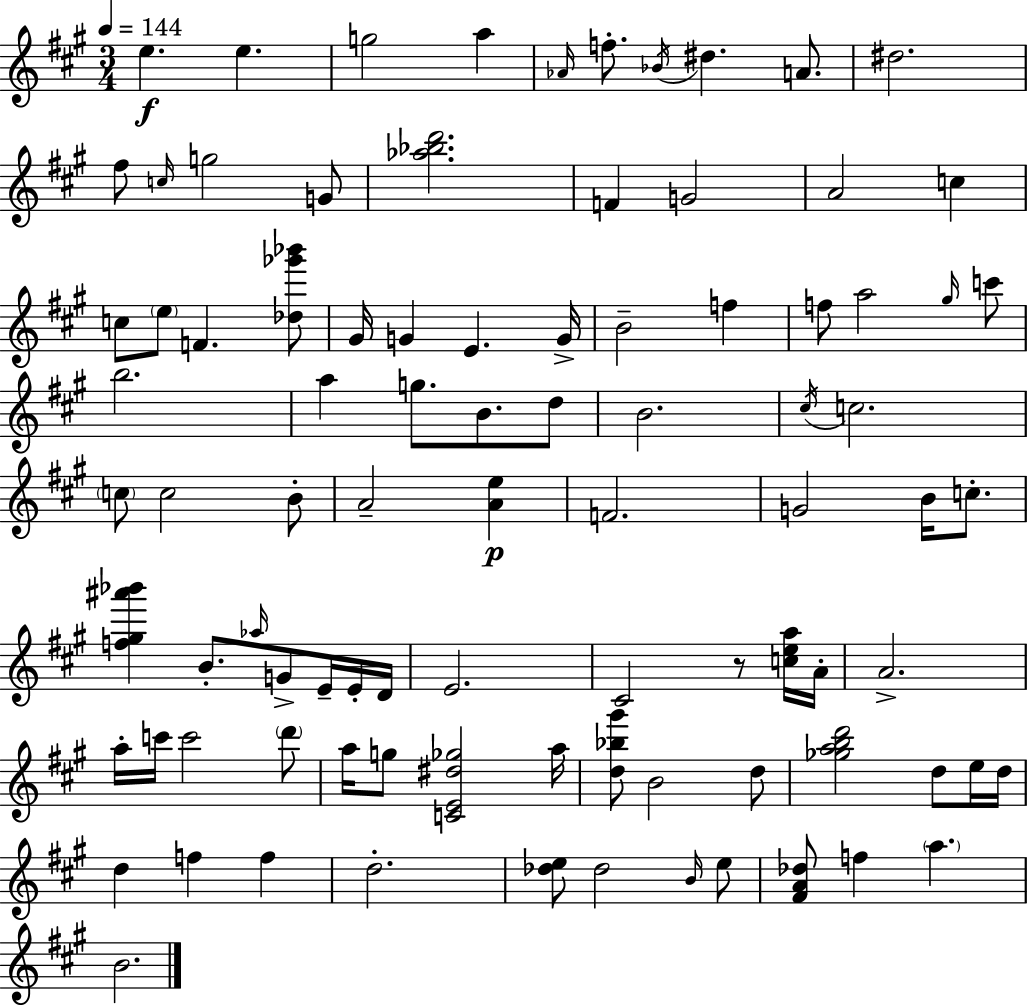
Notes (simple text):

E5/q. E5/q. G5/h A5/q {Ab4/s} F5/e. {Bb4/s} D#5/q. A4/e. D#5/h. F#5/e {C5/s} G5/h G4/e [Ab5,Bb5,D6]/h. F4/q G4/h A4/h C5/q C5/e E5/e F4/q. [Db5,Gb6,Bb6]/e G#4/s G4/q E4/q. G4/s B4/h F5/q F5/e A5/h {G#5/s} C6/e B5/h. A5/q G5/e. B4/e. D5/e B4/h. {C#5/s} C5/h. C5/e C5/h B4/e A4/h [A4,E5]/q F4/h. G4/h B4/s C5/e. [F5,G#5,A#6,Bb6]/q B4/e. {Ab5/s} G4/e E4/s E4/s D4/s E4/h. C#4/h R/e [C5,E5,A5]/s A4/s A4/h. A5/s C6/s C6/h D6/e A5/s G5/e [C4,E4,D#5,Gb5]/h A5/s [D5,Bb5,G#6]/e B4/h D5/e [Gb5,A5,B5,D6]/h D5/e E5/s D5/s D5/q F5/q F5/q D5/h. [Db5,E5]/e Db5/h {B4/s} E5/e [F#4,A4,Db5]/e F5/q A5/q. B4/h.